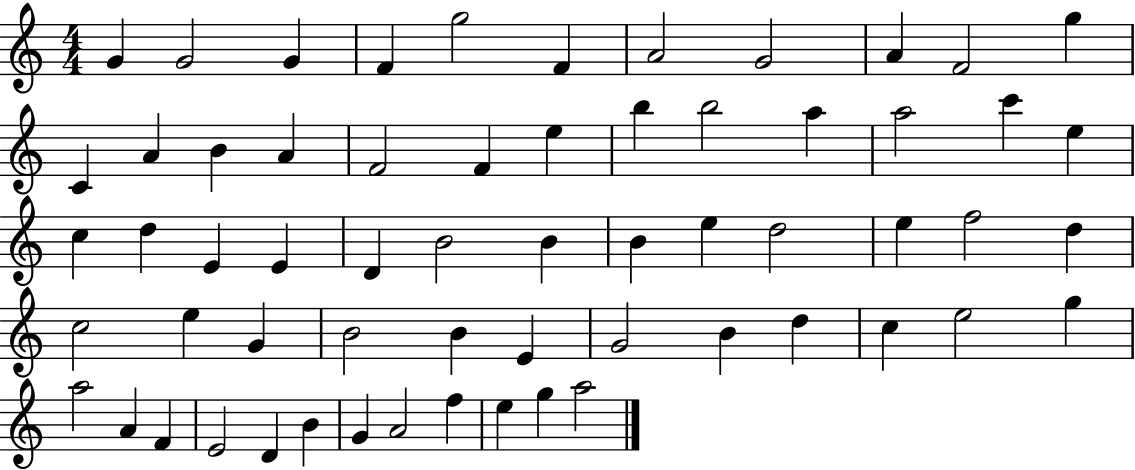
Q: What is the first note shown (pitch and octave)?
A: G4